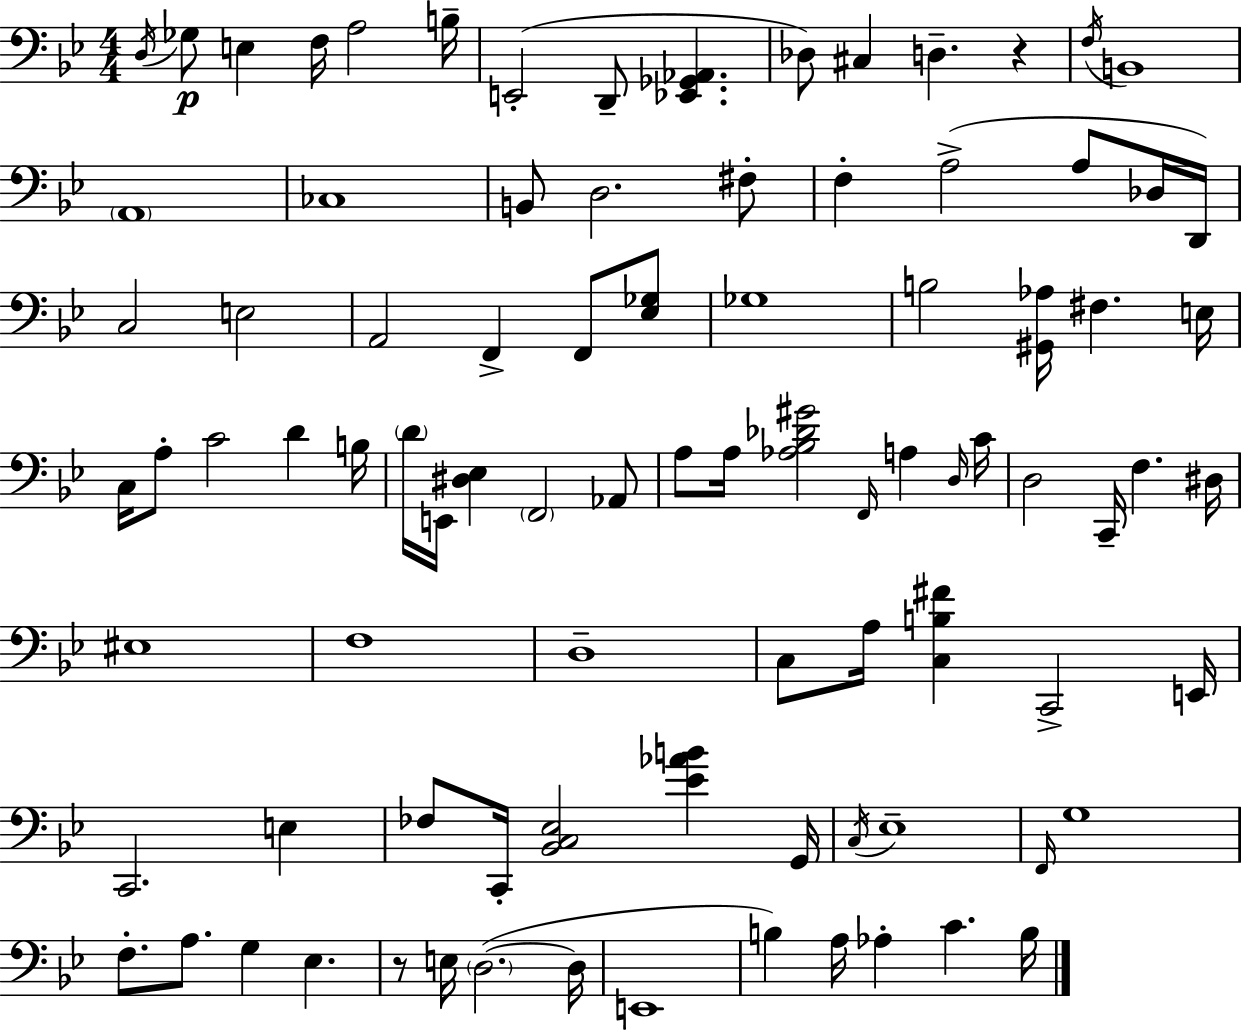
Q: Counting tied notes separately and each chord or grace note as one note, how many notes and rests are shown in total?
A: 90